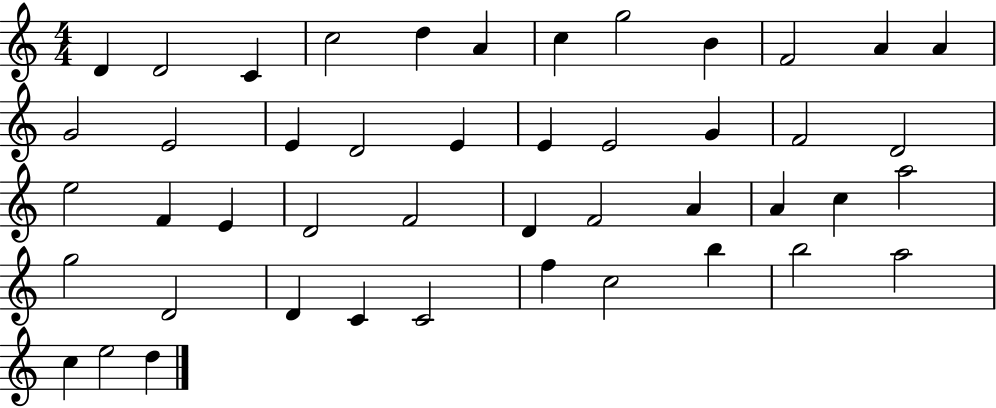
D4/q D4/h C4/q C5/h D5/q A4/q C5/q G5/h B4/q F4/h A4/q A4/q G4/h E4/h E4/q D4/h E4/q E4/q E4/h G4/q F4/h D4/h E5/h F4/q E4/q D4/h F4/h D4/q F4/h A4/q A4/q C5/q A5/h G5/h D4/h D4/q C4/q C4/h F5/q C5/h B5/q B5/h A5/h C5/q E5/h D5/q